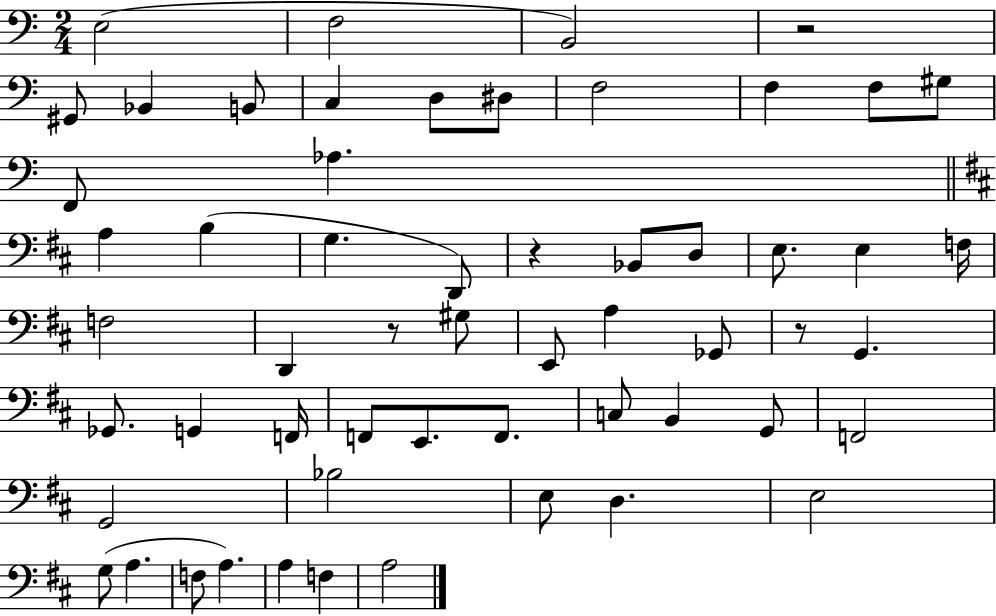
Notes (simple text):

E3/h F3/h B2/h R/h G#2/e Bb2/q B2/e C3/q D3/e D#3/e F3/h F3/q F3/e G#3/e F2/e Ab3/q. A3/q B3/q G3/q. D2/e R/q Bb2/e D3/e E3/e. E3/q F3/s F3/h D2/q R/e G#3/e E2/e A3/q Gb2/e R/e G2/q. Gb2/e. G2/q F2/s F2/e E2/e. F2/e. C3/e B2/q G2/e F2/h G2/h Bb3/h E3/e D3/q. E3/h G3/e A3/q. F3/e A3/q. A3/q F3/q A3/h